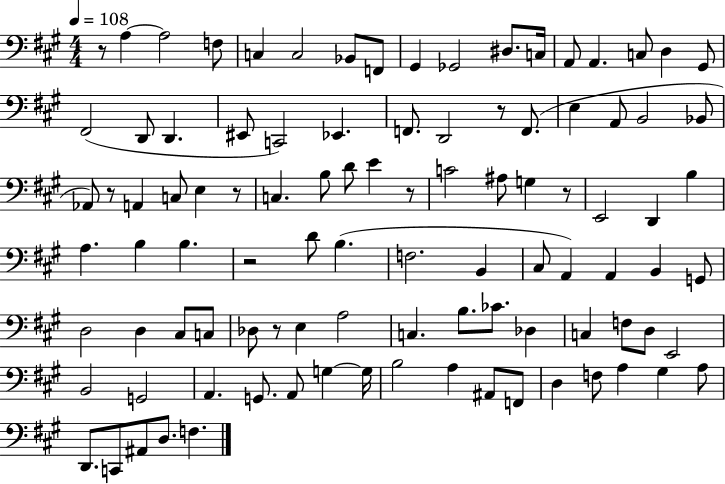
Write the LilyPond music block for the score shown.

{
  \clef bass
  \numericTimeSignature
  \time 4/4
  \key a \major
  \tempo 4 = 108
  r8 a4~ a2 f8 | c4 c2 bes,8 f,8 | gis,4 ges,2 dis8. c16 | a,8 a,4. c8 d4 gis,8 | \break fis,2( d,8 d,4. | eis,8 c,2) ees,4. | f,8. d,2 r8 f,8.( | e4 a,8 b,2 bes,8 | \break aes,8) r8 a,4 c8 e4 r8 | c4. b8 d'8 e'4 r8 | c'2 ais8 g4 r8 | e,2 d,4 b4 | \break a4. b4 b4. | r2 d'8 b4.( | f2. b,4 | cis8 a,4) a,4 b,4 g,8 | \break d2 d4 cis8 c8 | des8 r8 e4 a2 | c4. b8. ces'8. des4 | c4 f8 d8 e,2 | \break b,2 g,2 | a,4. g,8. a,8 g4~ g16 | b2 a4 ais,8 f,8 | d4 f8 a4 gis4 a8 | \break d,8. c,8 ais,8 d8. f4. | \bar "|."
}